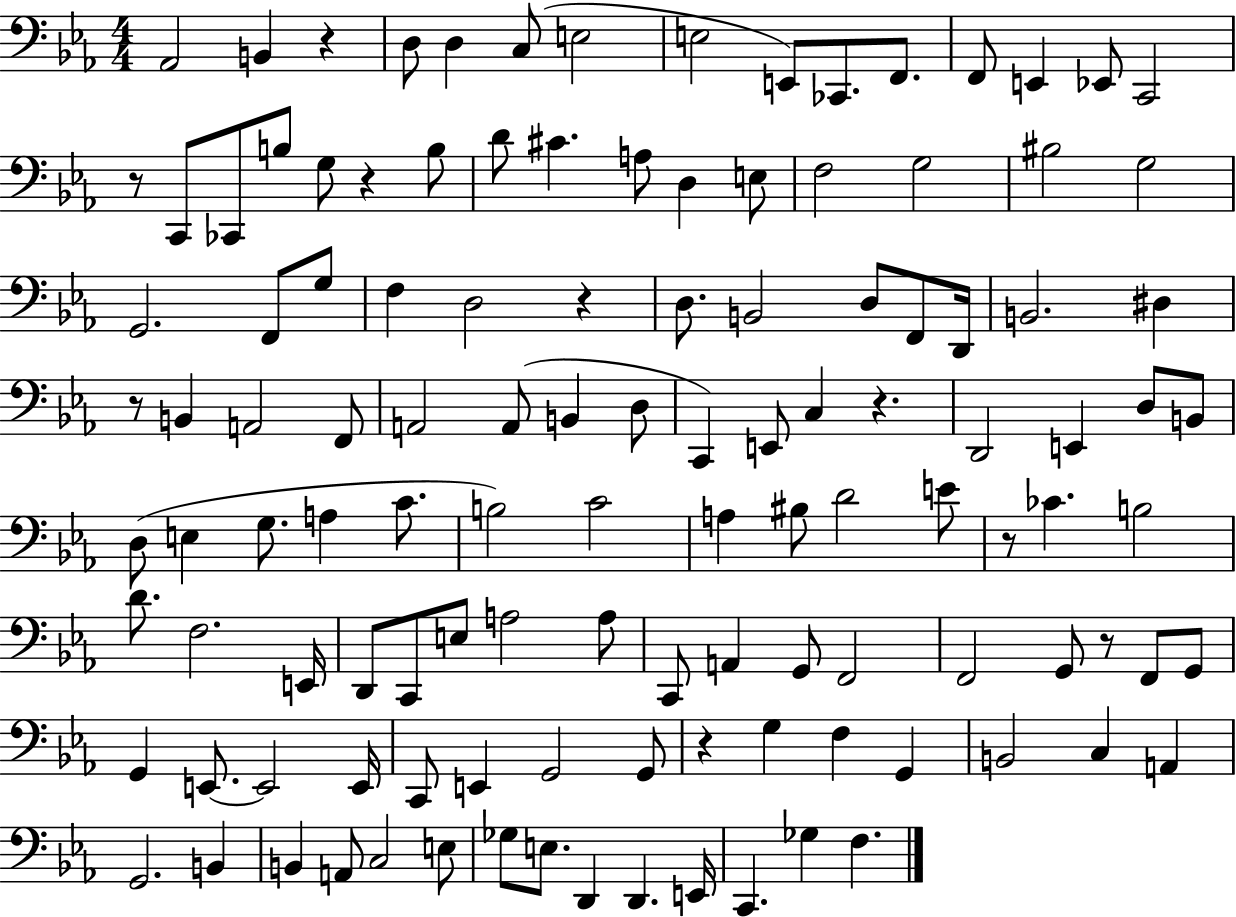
Ab2/h B2/q R/q D3/e D3/q C3/e E3/h E3/h E2/e Cb2/e. F2/e. F2/e E2/q Eb2/e C2/h R/e C2/e Cb2/e B3/e G3/e R/q B3/e D4/e C#4/q. A3/e D3/q E3/e F3/h G3/h B#3/h G3/h G2/h. F2/e G3/e F3/q D3/h R/q D3/e. B2/h D3/e F2/e D2/s B2/h. D#3/q R/e B2/q A2/h F2/e A2/h A2/e B2/q D3/e C2/q E2/e C3/q R/q. D2/h E2/q D3/e B2/e D3/e E3/q G3/e. A3/q C4/e. B3/h C4/h A3/q B#3/e D4/h E4/e R/e Cb4/q. B3/h D4/e. F3/h. E2/s D2/e C2/e E3/e A3/h A3/e C2/e A2/q G2/e F2/h F2/h G2/e R/e F2/e G2/e G2/q E2/e. E2/h E2/s C2/e E2/q G2/h G2/e R/q G3/q F3/q G2/q B2/h C3/q A2/q G2/h. B2/q B2/q A2/e C3/h E3/e Gb3/e E3/e. D2/q D2/q. E2/s C2/q. Gb3/q F3/q.